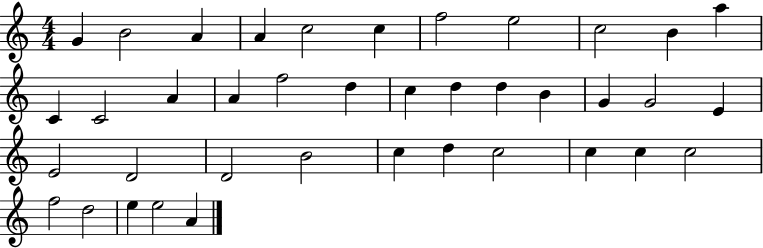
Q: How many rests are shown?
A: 0